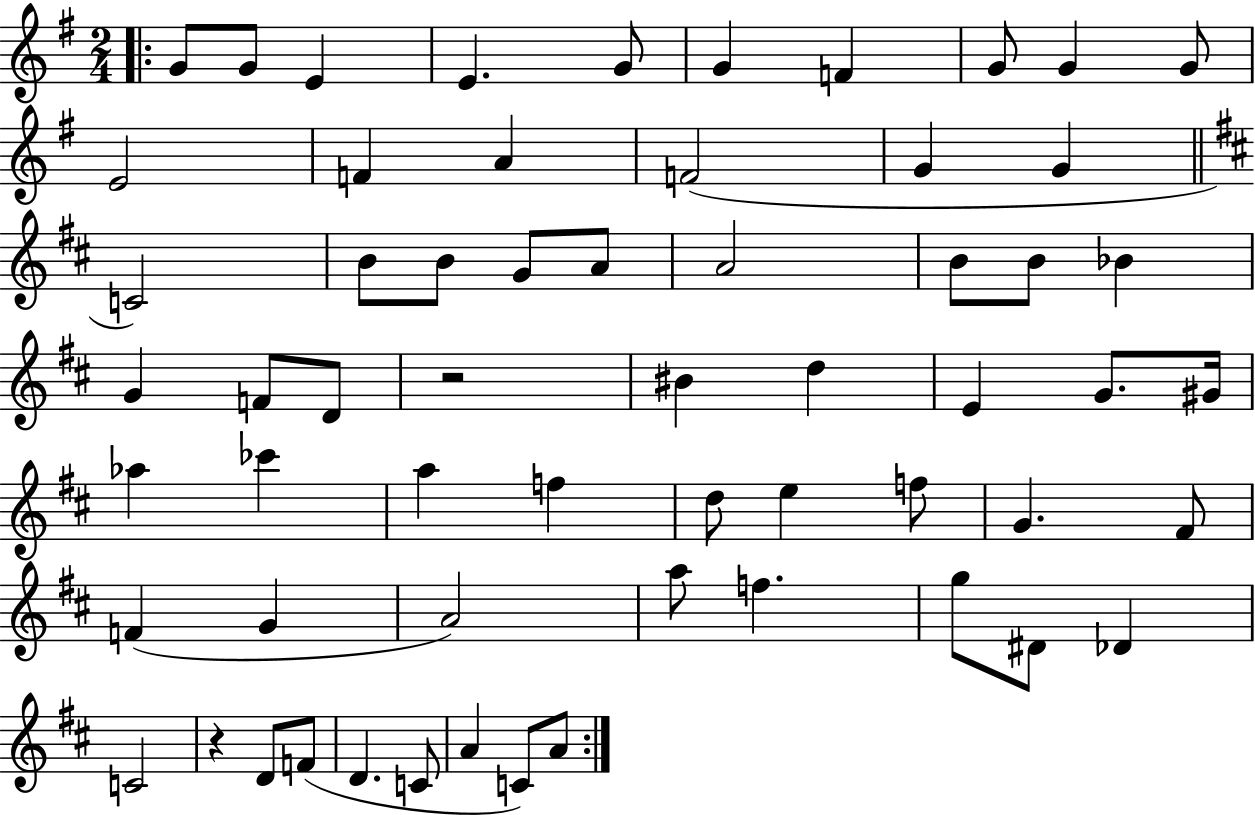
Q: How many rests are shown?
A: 2